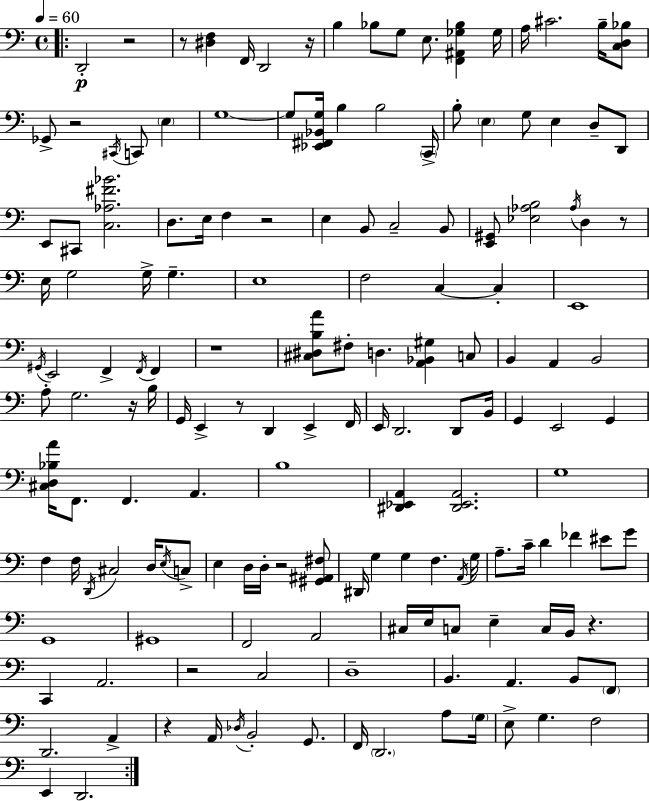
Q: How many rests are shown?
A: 13